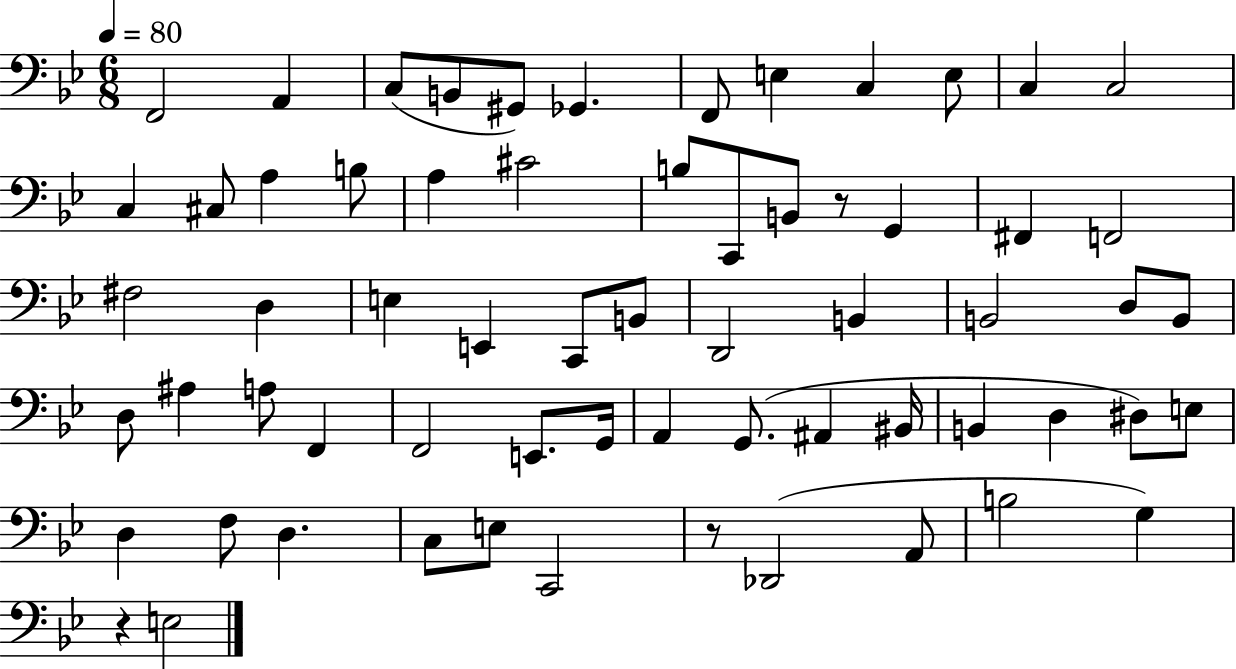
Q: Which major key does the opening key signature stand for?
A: Bb major